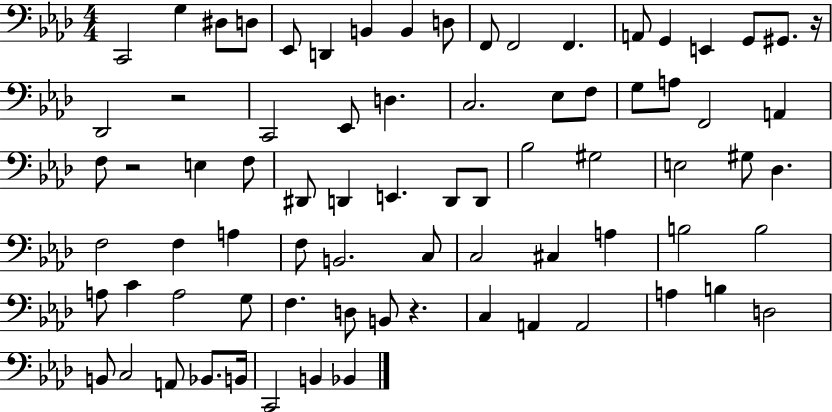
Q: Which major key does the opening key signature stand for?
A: Ab major